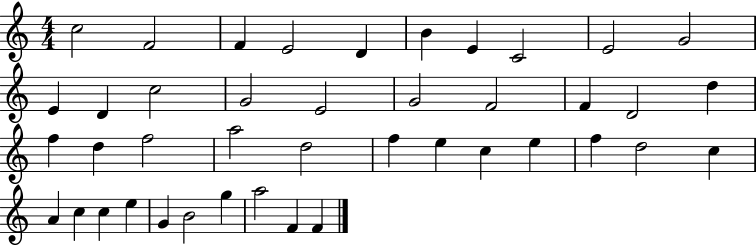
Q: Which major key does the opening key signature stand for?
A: C major